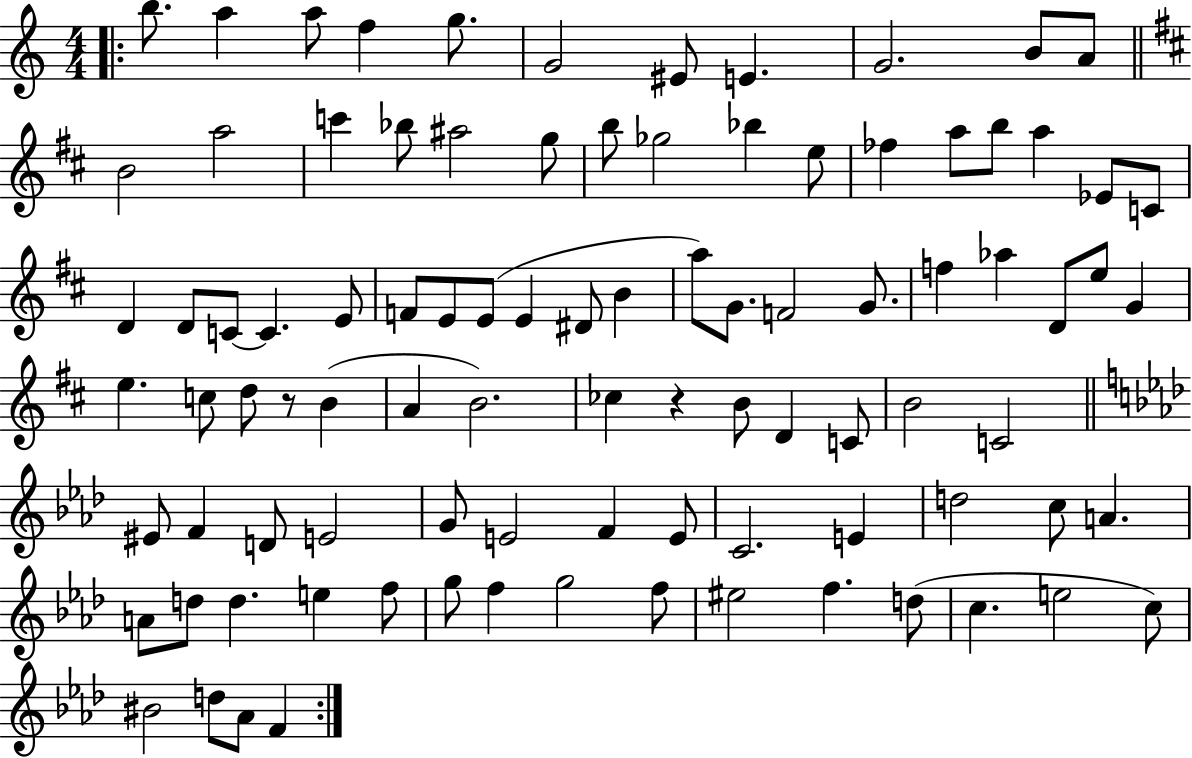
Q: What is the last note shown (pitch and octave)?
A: F4